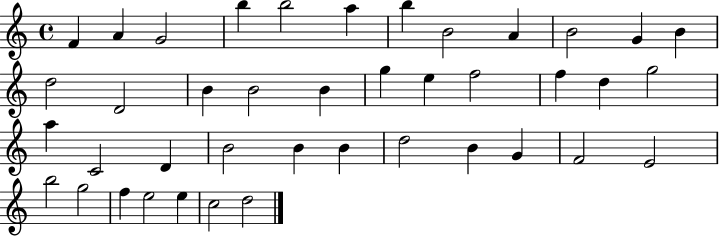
X:1
T:
M:C
L:1/8
K:C
F2 A2 G4 | b2 b4 a2 | b2 B4 A2 | B4 G2 B2 |
d4 D4 | B2 B4 B2 | g2 e2 f4 | f2 d2 g4 |
a2 C4 D2 | B4 B2 B2 | d4 B2 G2 | F4 E4 |
b4 g4 | f2 e4 e2 | c4 d4 |]